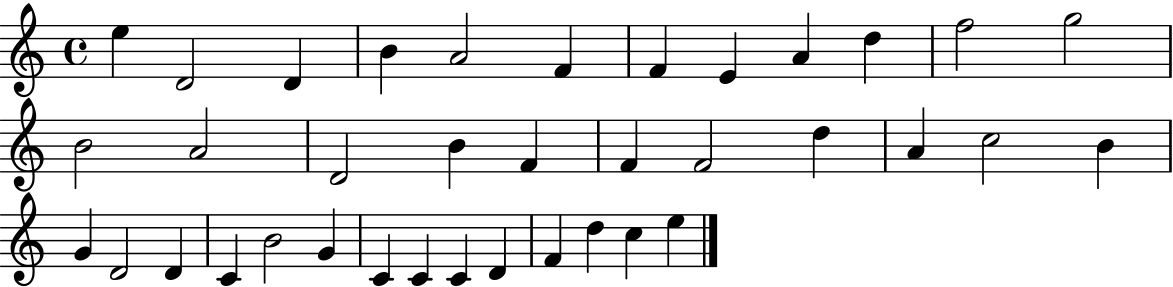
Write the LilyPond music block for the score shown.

{
  \clef treble
  \time 4/4
  \defaultTimeSignature
  \key c \major
  e''4 d'2 d'4 | b'4 a'2 f'4 | f'4 e'4 a'4 d''4 | f''2 g''2 | \break b'2 a'2 | d'2 b'4 f'4 | f'4 f'2 d''4 | a'4 c''2 b'4 | \break g'4 d'2 d'4 | c'4 b'2 g'4 | c'4 c'4 c'4 d'4 | f'4 d''4 c''4 e''4 | \break \bar "|."
}